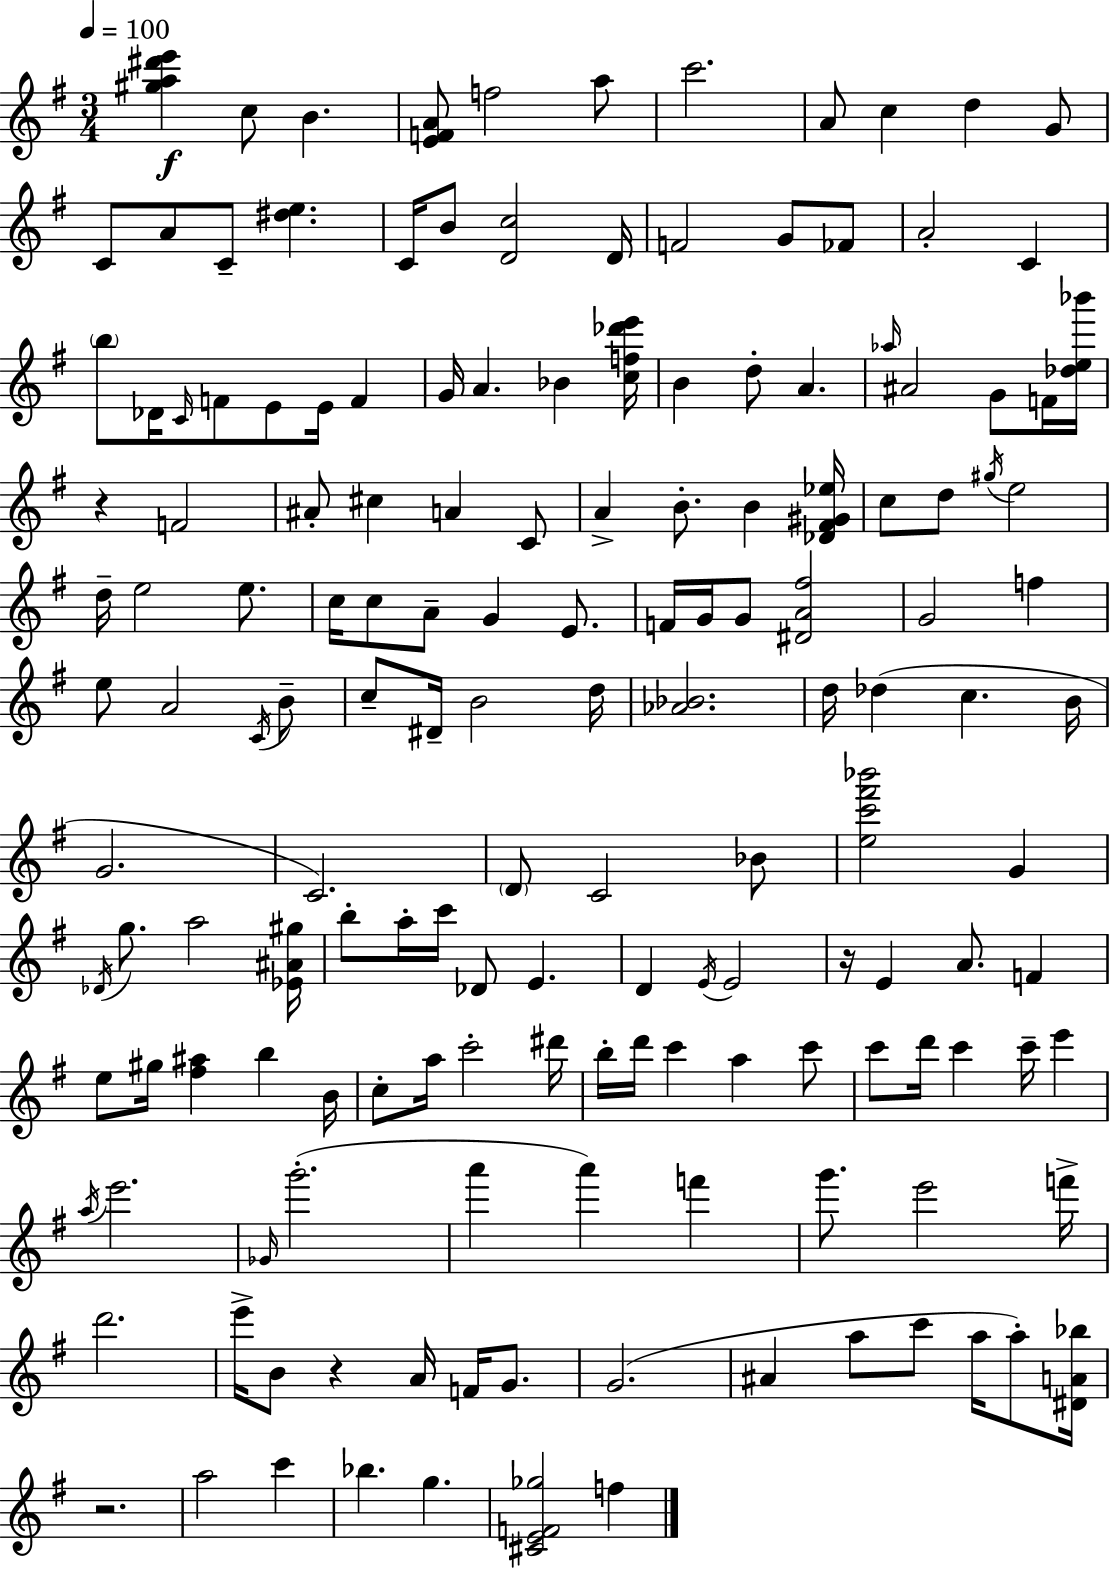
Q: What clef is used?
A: treble